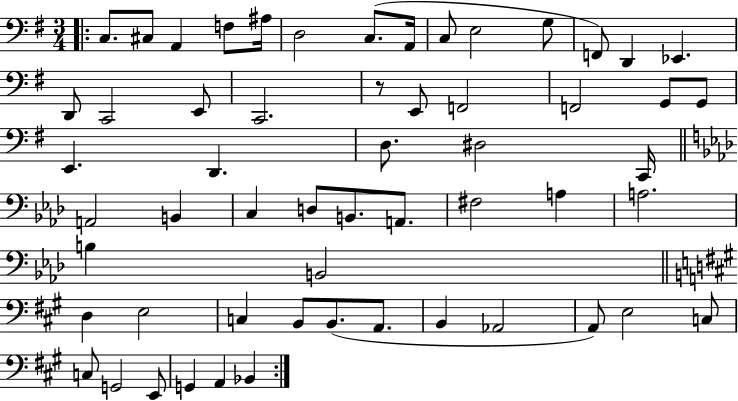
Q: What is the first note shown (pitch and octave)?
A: C3